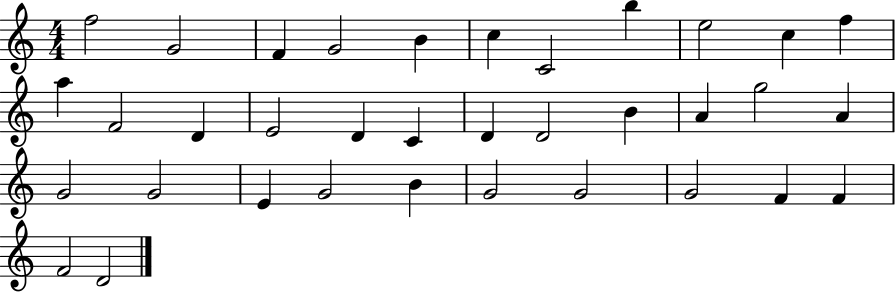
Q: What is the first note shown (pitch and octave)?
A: F5